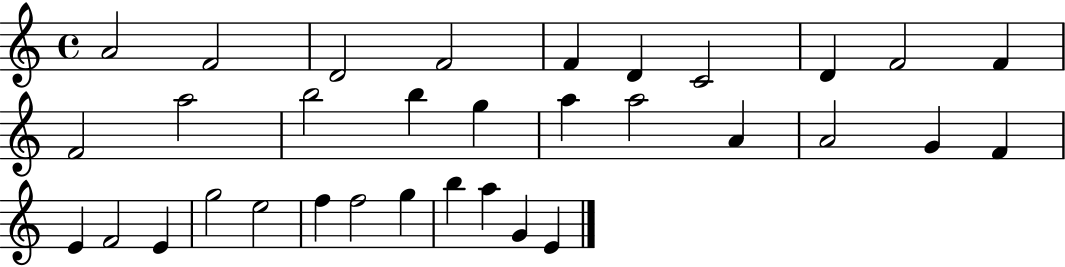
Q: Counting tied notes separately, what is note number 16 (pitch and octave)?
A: A5